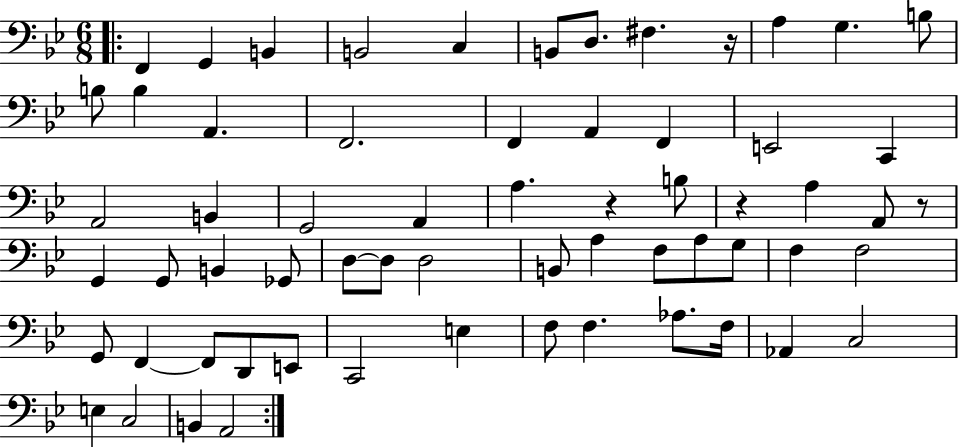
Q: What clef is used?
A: bass